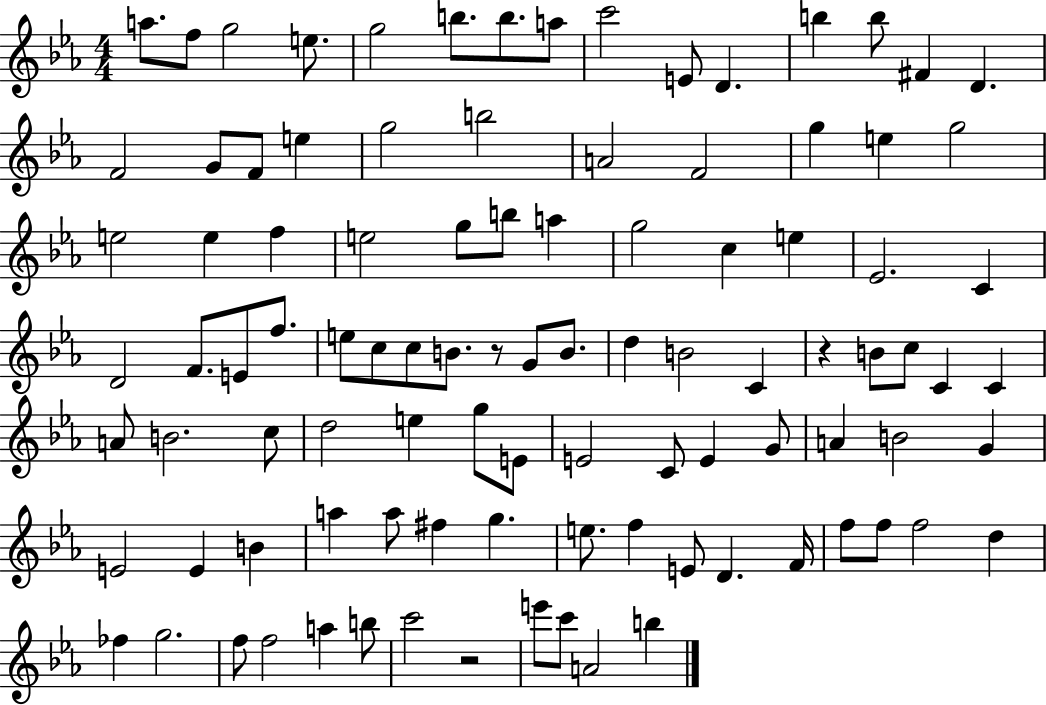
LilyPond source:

{
  \clef treble
  \numericTimeSignature
  \time 4/4
  \key ees \major
  a''8. f''8 g''2 e''8. | g''2 b''8. b''8. a''8 | c'''2 e'8 d'4. | b''4 b''8 fis'4 d'4. | \break f'2 g'8 f'8 e''4 | g''2 b''2 | a'2 f'2 | g''4 e''4 g''2 | \break e''2 e''4 f''4 | e''2 g''8 b''8 a''4 | g''2 c''4 e''4 | ees'2. c'4 | \break d'2 f'8. e'8 f''8. | e''8 c''8 c''8 b'8. r8 g'8 b'8. | d''4 b'2 c'4 | r4 b'8 c''8 c'4 c'4 | \break a'8 b'2. c''8 | d''2 e''4 g''8 e'8 | e'2 c'8 e'4 g'8 | a'4 b'2 g'4 | \break e'2 e'4 b'4 | a''4 a''8 fis''4 g''4. | e''8. f''4 e'8 d'4. f'16 | f''8 f''8 f''2 d''4 | \break fes''4 g''2. | f''8 f''2 a''4 b''8 | c'''2 r2 | e'''8 c'''8 a'2 b''4 | \break \bar "|."
}